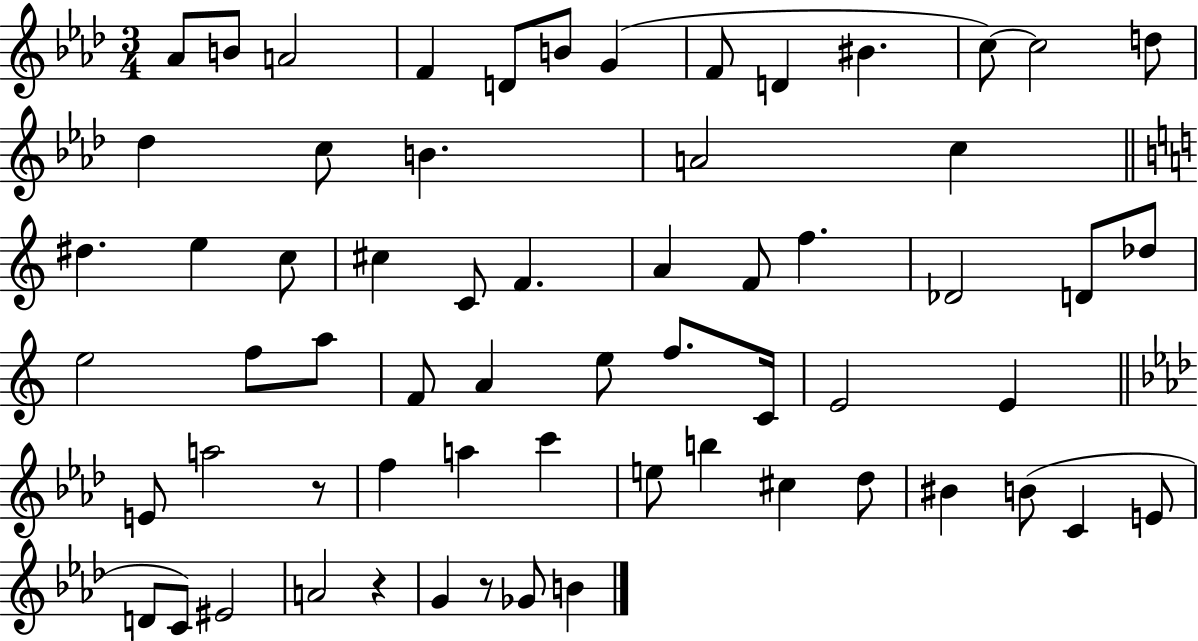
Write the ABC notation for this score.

X:1
T:
M:3/4
L:1/8
K:Ab
A =B =A4 | F2 =D =B (G2 | F =D2 ^B3 | c-) c4 =d |
d2 c =B3 | =A4 c2 ||
K:Am
^d3 e2 c | ^c2 =C F3 | A2 F f3 | _D4 =D _d |
e4 f a | F A2 e f3/2 C/2 | E4 E2 ||
K:Fm
=E =a4 z | f2 =a2 c'2 | =e =b2 ^c2 d | ^B2 (=B C2 =E |
=D C) ^E4 | =A4 z2 | G2 z _G =B2 |]